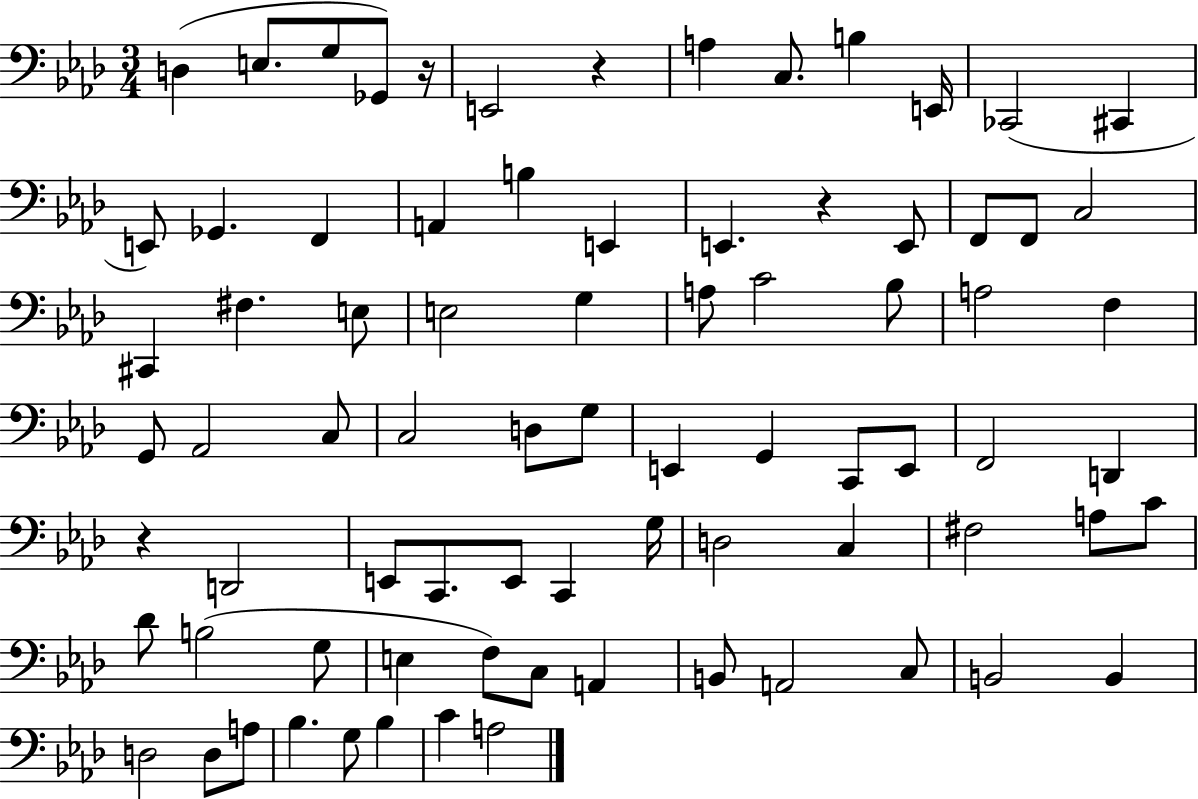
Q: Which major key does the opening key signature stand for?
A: Ab major